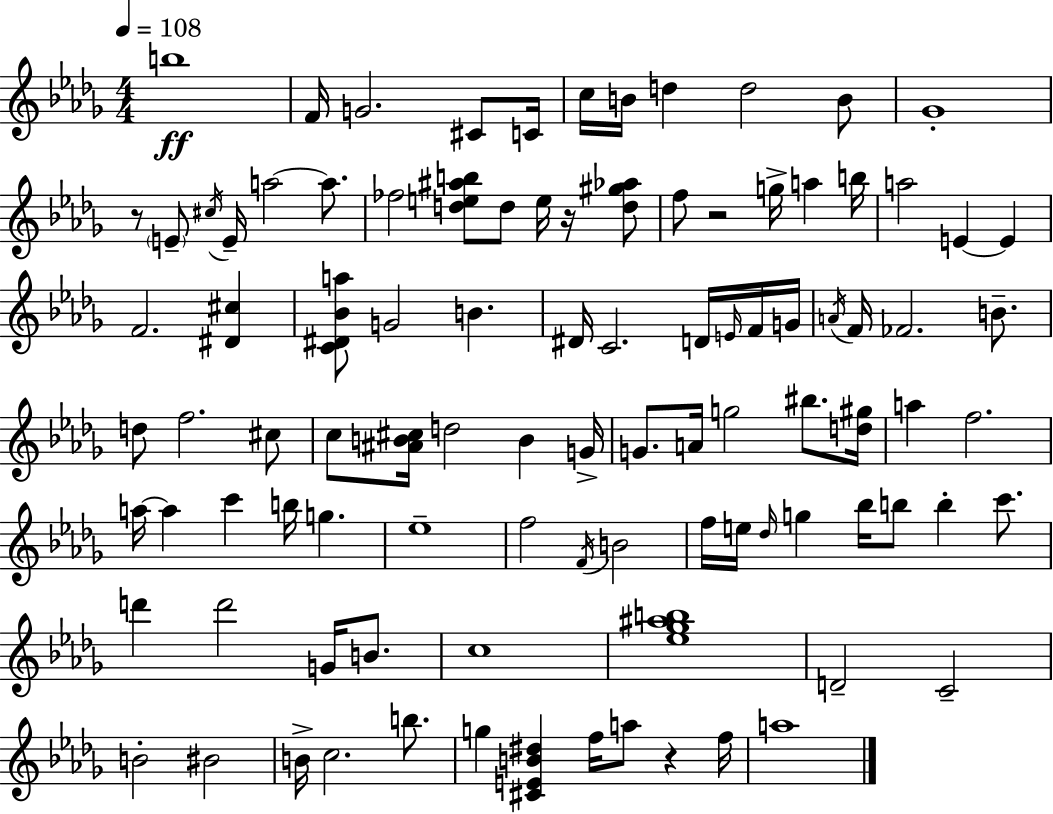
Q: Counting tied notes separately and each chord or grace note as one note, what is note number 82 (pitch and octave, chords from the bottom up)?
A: D4